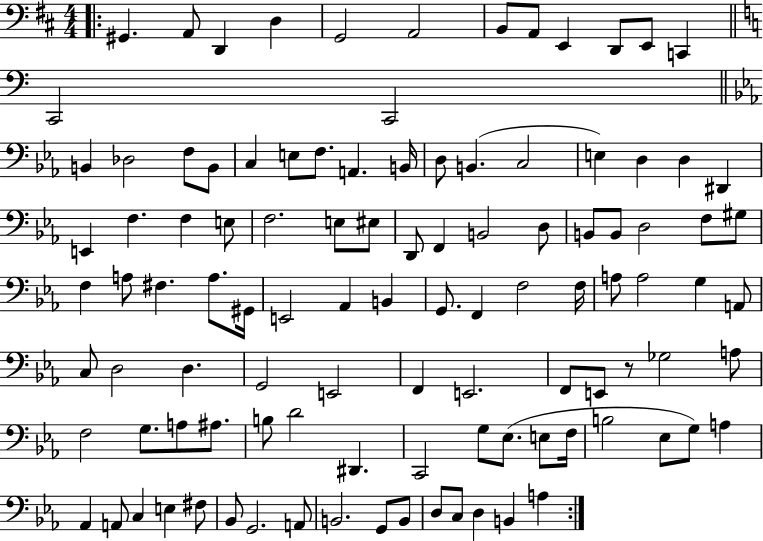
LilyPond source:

{
  \clef bass
  \numericTimeSignature
  \time 4/4
  \key d \major
  \repeat volta 2 { \bar ".|:" gis,4. a,8 d,4 d4 | g,2 a,2 | b,8 a,8 e,4 d,8 e,8 c,4 | \bar "||" \break \key c \major c,2 c,2 | \bar "||" \break \key ees \major b,4 des2 f8 b,8 | c4 e8 f8. a,4. b,16 | d8 b,4.( c2 | e4) d4 d4 dis,4 | \break e,4 f4. f4 e8 | f2. e8 eis8 | d,8 f,4 b,2 d8 | b,8 b,8 d2 f8 gis8 | \break f4 a8 fis4. a8. gis,16 | e,2 aes,4 b,4 | g,8. f,4 f2 f16 | a8 a2 g4 a,8 | \break c8 d2 d4. | g,2 e,2 | f,4 e,2. | f,8 e,8 r8 ges2 a8 | \break f2 g8. a8 ais8. | b8 d'2 dis,4. | c,2 g8 ees8.( e8 f16 | b2 ees8 g8) a4 | \break aes,4 a,8 c4 e4 fis8 | bes,8 g,2. a,8 | b,2. g,8 b,8 | d8 c8 d4 b,4 a4 | \break }
}